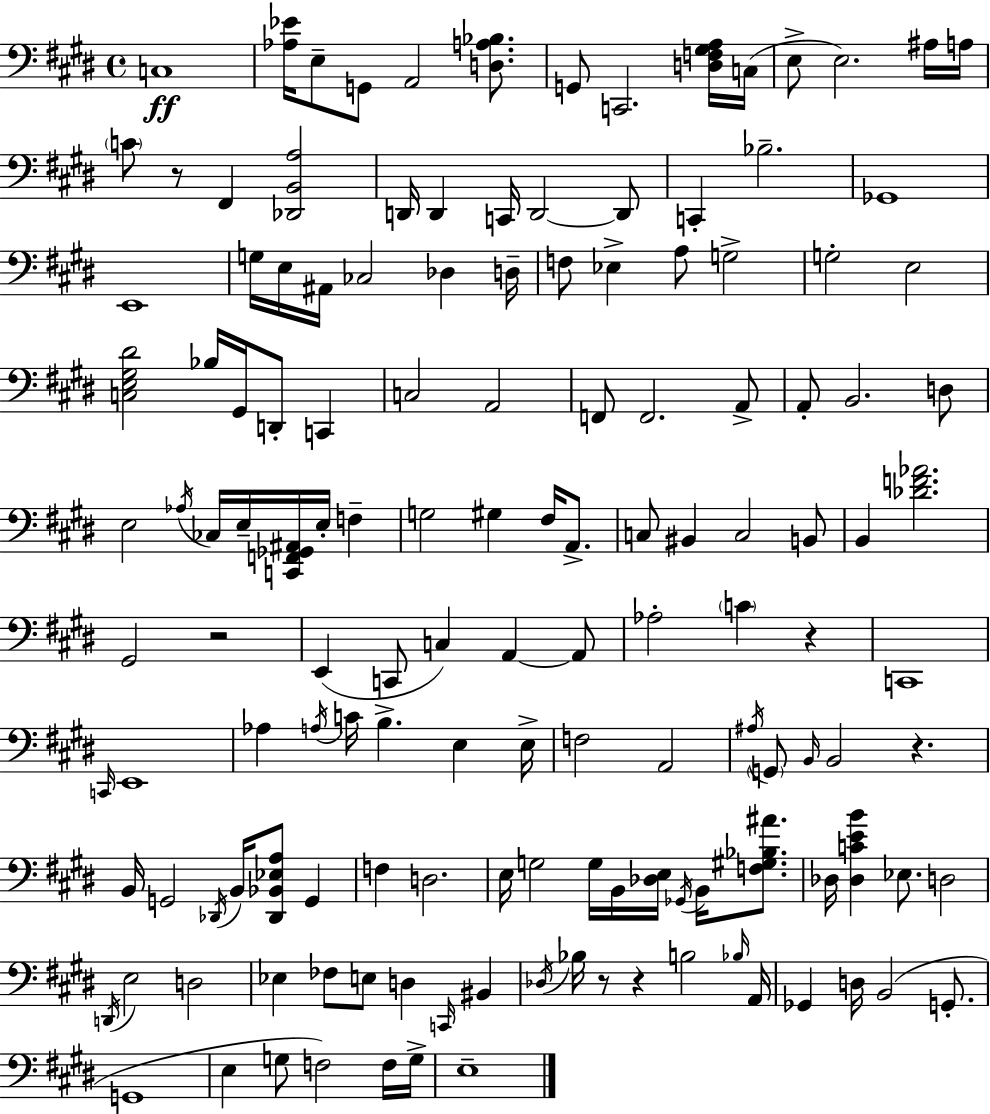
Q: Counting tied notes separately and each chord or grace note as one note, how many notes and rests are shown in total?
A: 142